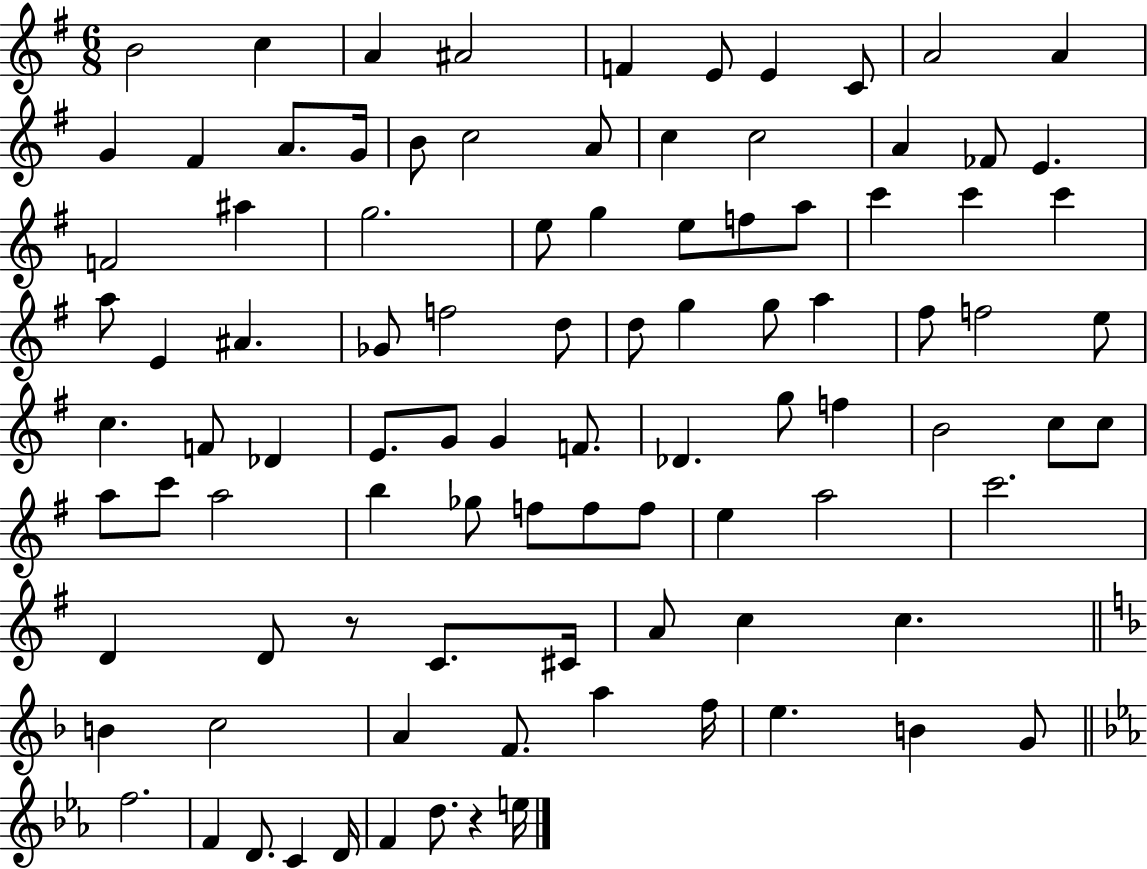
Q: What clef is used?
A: treble